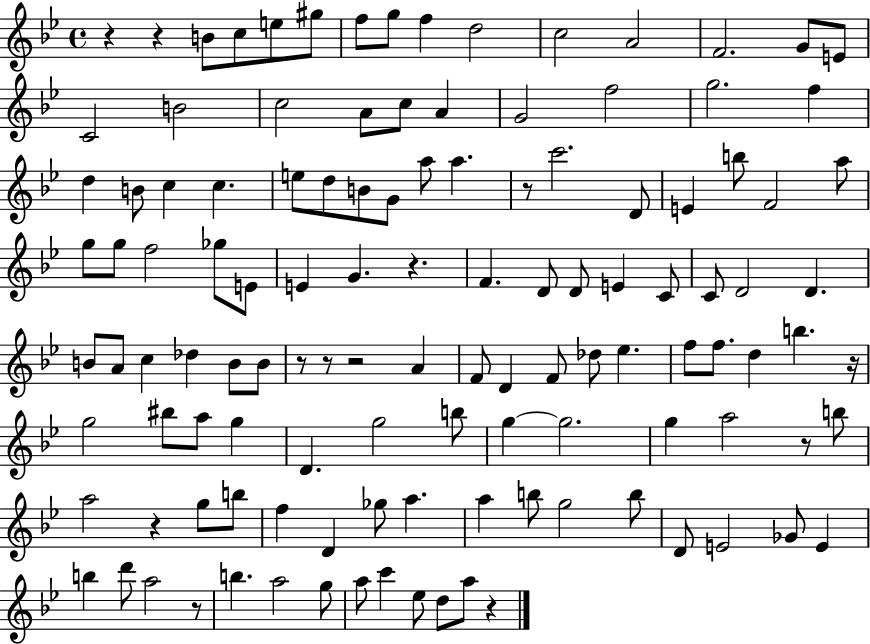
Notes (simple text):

R/q R/q B4/e C5/e E5/e G#5/e F5/e G5/e F5/q D5/h C5/h A4/h F4/h. G4/e E4/e C4/h B4/h C5/h A4/e C5/e A4/q G4/h F5/h G5/h. F5/q D5/q B4/e C5/q C5/q. E5/e D5/e B4/e G4/e A5/e A5/q. R/e C6/h. D4/e E4/q B5/e F4/h A5/e G5/e G5/e F5/h Gb5/e E4/e E4/q G4/q. R/q. F4/q. D4/e D4/e E4/q C4/e C4/e D4/h D4/q. B4/e A4/e C5/q Db5/q B4/e B4/e R/e R/e R/h A4/q F4/e D4/q F4/e Db5/e Eb5/q. F5/e F5/e. D5/q B5/q. R/s G5/h B#5/e A5/e G5/q D4/q. G5/h B5/e G5/q G5/h. G5/q A5/h R/e B5/e A5/h R/q G5/e B5/e F5/q D4/q Gb5/e A5/q. A5/q B5/e G5/h B5/e D4/e E4/h Gb4/e E4/q B5/q D6/e A5/h R/e B5/q. A5/h G5/e A5/e C6/q Eb5/e D5/e A5/e R/q